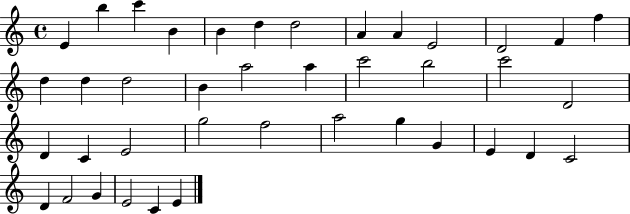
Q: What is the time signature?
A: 4/4